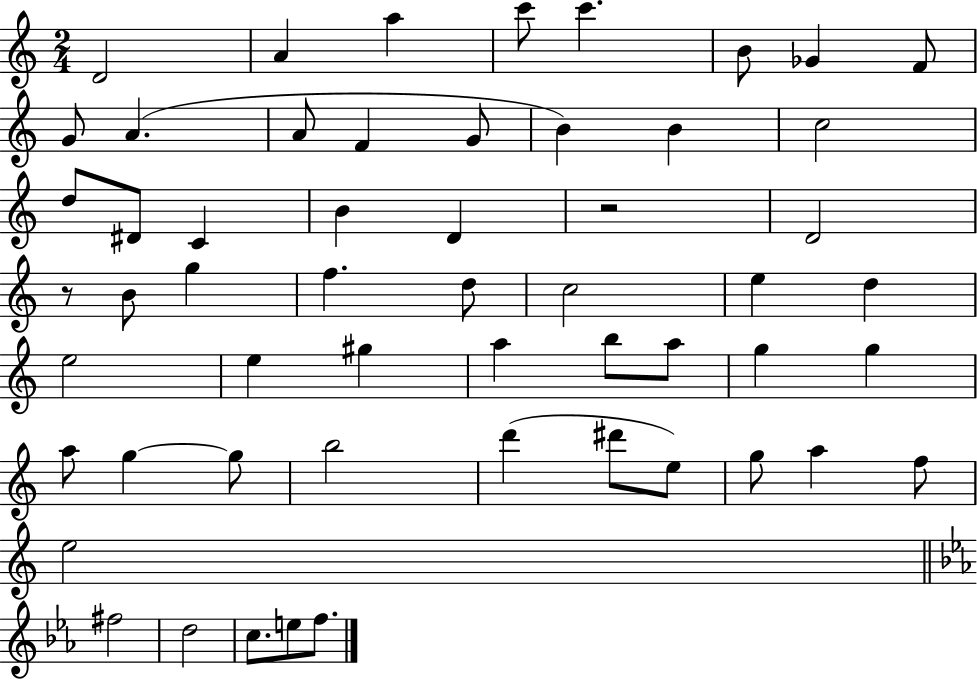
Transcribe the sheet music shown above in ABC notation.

X:1
T:
M:2/4
L:1/8
K:C
D4 | A2 a2 | c' c'3 | B _G2 F |
G (A3 | A F2 G | B2) B2 | c4 |
d ^D C2 | B2 D2 | z4 | D4 |
z B g2 | f3 d | c4 | e2 d2 |
e4 | e2 ^g2 | a2 b a | g2 g2 |
a g2- g | b4 | (d'2 ^d' e) | g a2 f |
e4 ||
K:Eb
^f4 | d4 | c3/2 =e f3/2 |]